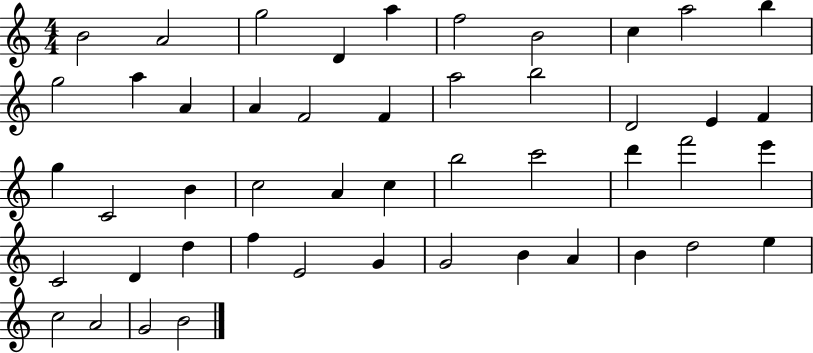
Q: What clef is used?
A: treble